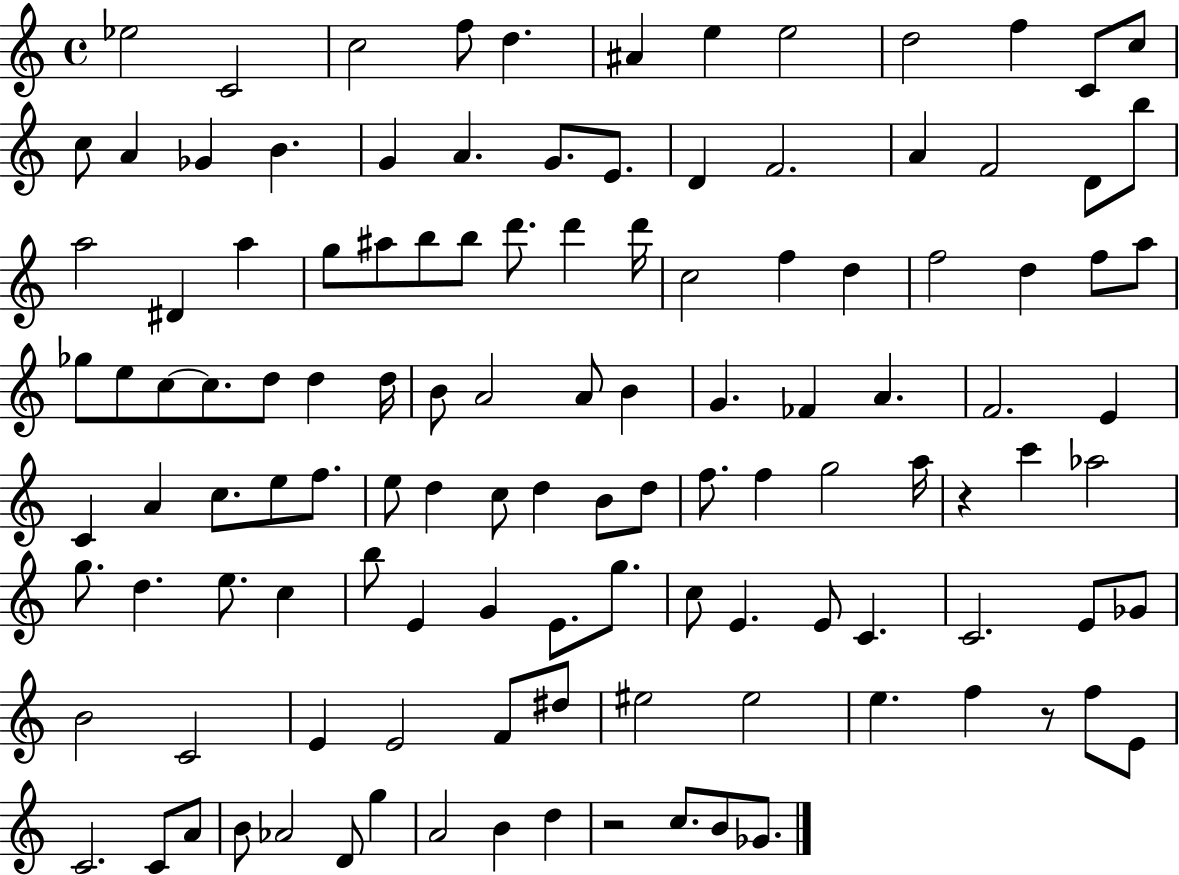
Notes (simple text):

Eb5/h C4/h C5/h F5/e D5/q. A#4/q E5/q E5/h D5/h F5/q C4/e C5/e C5/e A4/q Gb4/q B4/q. G4/q A4/q. G4/e. E4/e. D4/q F4/h. A4/q F4/h D4/e B5/e A5/h D#4/q A5/q G5/e A#5/e B5/e B5/e D6/e. D6/q D6/s C5/h F5/q D5/q F5/h D5/q F5/e A5/e Gb5/e E5/e C5/e C5/e. D5/e D5/q D5/s B4/e A4/h A4/e B4/q G4/q. Fb4/q A4/q. F4/h. E4/q C4/q A4/q C5/e. E5/e F5/e. E5/e D5/q C5/e D5/q B4/e D5/e F5/e. F5/q G5/h A5/s R/q C6/q Ab5/h G5/e. D5/q. E5/e. C5/q B5/e E4/q G4/q E4/e. G5/e. C5/e E4/q. E4/e C4/q. C4/h. E4/e Gb4/e B4/h C4/h E4/q E4/h F4/e D#5/e E#5/h E#5/h E5/q. F5/q R/e F5/e E4/e C4/h. C4/e A4/e B4/e Ab4/h D4/e G5/q A4/h B4/q D5/q R/h C5/e. B4/e Gb4/e.